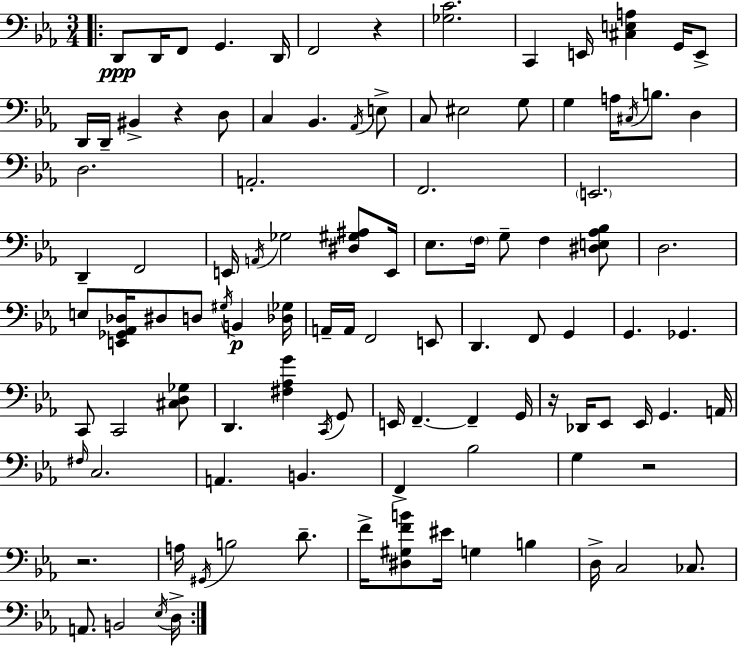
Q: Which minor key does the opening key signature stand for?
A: C minor